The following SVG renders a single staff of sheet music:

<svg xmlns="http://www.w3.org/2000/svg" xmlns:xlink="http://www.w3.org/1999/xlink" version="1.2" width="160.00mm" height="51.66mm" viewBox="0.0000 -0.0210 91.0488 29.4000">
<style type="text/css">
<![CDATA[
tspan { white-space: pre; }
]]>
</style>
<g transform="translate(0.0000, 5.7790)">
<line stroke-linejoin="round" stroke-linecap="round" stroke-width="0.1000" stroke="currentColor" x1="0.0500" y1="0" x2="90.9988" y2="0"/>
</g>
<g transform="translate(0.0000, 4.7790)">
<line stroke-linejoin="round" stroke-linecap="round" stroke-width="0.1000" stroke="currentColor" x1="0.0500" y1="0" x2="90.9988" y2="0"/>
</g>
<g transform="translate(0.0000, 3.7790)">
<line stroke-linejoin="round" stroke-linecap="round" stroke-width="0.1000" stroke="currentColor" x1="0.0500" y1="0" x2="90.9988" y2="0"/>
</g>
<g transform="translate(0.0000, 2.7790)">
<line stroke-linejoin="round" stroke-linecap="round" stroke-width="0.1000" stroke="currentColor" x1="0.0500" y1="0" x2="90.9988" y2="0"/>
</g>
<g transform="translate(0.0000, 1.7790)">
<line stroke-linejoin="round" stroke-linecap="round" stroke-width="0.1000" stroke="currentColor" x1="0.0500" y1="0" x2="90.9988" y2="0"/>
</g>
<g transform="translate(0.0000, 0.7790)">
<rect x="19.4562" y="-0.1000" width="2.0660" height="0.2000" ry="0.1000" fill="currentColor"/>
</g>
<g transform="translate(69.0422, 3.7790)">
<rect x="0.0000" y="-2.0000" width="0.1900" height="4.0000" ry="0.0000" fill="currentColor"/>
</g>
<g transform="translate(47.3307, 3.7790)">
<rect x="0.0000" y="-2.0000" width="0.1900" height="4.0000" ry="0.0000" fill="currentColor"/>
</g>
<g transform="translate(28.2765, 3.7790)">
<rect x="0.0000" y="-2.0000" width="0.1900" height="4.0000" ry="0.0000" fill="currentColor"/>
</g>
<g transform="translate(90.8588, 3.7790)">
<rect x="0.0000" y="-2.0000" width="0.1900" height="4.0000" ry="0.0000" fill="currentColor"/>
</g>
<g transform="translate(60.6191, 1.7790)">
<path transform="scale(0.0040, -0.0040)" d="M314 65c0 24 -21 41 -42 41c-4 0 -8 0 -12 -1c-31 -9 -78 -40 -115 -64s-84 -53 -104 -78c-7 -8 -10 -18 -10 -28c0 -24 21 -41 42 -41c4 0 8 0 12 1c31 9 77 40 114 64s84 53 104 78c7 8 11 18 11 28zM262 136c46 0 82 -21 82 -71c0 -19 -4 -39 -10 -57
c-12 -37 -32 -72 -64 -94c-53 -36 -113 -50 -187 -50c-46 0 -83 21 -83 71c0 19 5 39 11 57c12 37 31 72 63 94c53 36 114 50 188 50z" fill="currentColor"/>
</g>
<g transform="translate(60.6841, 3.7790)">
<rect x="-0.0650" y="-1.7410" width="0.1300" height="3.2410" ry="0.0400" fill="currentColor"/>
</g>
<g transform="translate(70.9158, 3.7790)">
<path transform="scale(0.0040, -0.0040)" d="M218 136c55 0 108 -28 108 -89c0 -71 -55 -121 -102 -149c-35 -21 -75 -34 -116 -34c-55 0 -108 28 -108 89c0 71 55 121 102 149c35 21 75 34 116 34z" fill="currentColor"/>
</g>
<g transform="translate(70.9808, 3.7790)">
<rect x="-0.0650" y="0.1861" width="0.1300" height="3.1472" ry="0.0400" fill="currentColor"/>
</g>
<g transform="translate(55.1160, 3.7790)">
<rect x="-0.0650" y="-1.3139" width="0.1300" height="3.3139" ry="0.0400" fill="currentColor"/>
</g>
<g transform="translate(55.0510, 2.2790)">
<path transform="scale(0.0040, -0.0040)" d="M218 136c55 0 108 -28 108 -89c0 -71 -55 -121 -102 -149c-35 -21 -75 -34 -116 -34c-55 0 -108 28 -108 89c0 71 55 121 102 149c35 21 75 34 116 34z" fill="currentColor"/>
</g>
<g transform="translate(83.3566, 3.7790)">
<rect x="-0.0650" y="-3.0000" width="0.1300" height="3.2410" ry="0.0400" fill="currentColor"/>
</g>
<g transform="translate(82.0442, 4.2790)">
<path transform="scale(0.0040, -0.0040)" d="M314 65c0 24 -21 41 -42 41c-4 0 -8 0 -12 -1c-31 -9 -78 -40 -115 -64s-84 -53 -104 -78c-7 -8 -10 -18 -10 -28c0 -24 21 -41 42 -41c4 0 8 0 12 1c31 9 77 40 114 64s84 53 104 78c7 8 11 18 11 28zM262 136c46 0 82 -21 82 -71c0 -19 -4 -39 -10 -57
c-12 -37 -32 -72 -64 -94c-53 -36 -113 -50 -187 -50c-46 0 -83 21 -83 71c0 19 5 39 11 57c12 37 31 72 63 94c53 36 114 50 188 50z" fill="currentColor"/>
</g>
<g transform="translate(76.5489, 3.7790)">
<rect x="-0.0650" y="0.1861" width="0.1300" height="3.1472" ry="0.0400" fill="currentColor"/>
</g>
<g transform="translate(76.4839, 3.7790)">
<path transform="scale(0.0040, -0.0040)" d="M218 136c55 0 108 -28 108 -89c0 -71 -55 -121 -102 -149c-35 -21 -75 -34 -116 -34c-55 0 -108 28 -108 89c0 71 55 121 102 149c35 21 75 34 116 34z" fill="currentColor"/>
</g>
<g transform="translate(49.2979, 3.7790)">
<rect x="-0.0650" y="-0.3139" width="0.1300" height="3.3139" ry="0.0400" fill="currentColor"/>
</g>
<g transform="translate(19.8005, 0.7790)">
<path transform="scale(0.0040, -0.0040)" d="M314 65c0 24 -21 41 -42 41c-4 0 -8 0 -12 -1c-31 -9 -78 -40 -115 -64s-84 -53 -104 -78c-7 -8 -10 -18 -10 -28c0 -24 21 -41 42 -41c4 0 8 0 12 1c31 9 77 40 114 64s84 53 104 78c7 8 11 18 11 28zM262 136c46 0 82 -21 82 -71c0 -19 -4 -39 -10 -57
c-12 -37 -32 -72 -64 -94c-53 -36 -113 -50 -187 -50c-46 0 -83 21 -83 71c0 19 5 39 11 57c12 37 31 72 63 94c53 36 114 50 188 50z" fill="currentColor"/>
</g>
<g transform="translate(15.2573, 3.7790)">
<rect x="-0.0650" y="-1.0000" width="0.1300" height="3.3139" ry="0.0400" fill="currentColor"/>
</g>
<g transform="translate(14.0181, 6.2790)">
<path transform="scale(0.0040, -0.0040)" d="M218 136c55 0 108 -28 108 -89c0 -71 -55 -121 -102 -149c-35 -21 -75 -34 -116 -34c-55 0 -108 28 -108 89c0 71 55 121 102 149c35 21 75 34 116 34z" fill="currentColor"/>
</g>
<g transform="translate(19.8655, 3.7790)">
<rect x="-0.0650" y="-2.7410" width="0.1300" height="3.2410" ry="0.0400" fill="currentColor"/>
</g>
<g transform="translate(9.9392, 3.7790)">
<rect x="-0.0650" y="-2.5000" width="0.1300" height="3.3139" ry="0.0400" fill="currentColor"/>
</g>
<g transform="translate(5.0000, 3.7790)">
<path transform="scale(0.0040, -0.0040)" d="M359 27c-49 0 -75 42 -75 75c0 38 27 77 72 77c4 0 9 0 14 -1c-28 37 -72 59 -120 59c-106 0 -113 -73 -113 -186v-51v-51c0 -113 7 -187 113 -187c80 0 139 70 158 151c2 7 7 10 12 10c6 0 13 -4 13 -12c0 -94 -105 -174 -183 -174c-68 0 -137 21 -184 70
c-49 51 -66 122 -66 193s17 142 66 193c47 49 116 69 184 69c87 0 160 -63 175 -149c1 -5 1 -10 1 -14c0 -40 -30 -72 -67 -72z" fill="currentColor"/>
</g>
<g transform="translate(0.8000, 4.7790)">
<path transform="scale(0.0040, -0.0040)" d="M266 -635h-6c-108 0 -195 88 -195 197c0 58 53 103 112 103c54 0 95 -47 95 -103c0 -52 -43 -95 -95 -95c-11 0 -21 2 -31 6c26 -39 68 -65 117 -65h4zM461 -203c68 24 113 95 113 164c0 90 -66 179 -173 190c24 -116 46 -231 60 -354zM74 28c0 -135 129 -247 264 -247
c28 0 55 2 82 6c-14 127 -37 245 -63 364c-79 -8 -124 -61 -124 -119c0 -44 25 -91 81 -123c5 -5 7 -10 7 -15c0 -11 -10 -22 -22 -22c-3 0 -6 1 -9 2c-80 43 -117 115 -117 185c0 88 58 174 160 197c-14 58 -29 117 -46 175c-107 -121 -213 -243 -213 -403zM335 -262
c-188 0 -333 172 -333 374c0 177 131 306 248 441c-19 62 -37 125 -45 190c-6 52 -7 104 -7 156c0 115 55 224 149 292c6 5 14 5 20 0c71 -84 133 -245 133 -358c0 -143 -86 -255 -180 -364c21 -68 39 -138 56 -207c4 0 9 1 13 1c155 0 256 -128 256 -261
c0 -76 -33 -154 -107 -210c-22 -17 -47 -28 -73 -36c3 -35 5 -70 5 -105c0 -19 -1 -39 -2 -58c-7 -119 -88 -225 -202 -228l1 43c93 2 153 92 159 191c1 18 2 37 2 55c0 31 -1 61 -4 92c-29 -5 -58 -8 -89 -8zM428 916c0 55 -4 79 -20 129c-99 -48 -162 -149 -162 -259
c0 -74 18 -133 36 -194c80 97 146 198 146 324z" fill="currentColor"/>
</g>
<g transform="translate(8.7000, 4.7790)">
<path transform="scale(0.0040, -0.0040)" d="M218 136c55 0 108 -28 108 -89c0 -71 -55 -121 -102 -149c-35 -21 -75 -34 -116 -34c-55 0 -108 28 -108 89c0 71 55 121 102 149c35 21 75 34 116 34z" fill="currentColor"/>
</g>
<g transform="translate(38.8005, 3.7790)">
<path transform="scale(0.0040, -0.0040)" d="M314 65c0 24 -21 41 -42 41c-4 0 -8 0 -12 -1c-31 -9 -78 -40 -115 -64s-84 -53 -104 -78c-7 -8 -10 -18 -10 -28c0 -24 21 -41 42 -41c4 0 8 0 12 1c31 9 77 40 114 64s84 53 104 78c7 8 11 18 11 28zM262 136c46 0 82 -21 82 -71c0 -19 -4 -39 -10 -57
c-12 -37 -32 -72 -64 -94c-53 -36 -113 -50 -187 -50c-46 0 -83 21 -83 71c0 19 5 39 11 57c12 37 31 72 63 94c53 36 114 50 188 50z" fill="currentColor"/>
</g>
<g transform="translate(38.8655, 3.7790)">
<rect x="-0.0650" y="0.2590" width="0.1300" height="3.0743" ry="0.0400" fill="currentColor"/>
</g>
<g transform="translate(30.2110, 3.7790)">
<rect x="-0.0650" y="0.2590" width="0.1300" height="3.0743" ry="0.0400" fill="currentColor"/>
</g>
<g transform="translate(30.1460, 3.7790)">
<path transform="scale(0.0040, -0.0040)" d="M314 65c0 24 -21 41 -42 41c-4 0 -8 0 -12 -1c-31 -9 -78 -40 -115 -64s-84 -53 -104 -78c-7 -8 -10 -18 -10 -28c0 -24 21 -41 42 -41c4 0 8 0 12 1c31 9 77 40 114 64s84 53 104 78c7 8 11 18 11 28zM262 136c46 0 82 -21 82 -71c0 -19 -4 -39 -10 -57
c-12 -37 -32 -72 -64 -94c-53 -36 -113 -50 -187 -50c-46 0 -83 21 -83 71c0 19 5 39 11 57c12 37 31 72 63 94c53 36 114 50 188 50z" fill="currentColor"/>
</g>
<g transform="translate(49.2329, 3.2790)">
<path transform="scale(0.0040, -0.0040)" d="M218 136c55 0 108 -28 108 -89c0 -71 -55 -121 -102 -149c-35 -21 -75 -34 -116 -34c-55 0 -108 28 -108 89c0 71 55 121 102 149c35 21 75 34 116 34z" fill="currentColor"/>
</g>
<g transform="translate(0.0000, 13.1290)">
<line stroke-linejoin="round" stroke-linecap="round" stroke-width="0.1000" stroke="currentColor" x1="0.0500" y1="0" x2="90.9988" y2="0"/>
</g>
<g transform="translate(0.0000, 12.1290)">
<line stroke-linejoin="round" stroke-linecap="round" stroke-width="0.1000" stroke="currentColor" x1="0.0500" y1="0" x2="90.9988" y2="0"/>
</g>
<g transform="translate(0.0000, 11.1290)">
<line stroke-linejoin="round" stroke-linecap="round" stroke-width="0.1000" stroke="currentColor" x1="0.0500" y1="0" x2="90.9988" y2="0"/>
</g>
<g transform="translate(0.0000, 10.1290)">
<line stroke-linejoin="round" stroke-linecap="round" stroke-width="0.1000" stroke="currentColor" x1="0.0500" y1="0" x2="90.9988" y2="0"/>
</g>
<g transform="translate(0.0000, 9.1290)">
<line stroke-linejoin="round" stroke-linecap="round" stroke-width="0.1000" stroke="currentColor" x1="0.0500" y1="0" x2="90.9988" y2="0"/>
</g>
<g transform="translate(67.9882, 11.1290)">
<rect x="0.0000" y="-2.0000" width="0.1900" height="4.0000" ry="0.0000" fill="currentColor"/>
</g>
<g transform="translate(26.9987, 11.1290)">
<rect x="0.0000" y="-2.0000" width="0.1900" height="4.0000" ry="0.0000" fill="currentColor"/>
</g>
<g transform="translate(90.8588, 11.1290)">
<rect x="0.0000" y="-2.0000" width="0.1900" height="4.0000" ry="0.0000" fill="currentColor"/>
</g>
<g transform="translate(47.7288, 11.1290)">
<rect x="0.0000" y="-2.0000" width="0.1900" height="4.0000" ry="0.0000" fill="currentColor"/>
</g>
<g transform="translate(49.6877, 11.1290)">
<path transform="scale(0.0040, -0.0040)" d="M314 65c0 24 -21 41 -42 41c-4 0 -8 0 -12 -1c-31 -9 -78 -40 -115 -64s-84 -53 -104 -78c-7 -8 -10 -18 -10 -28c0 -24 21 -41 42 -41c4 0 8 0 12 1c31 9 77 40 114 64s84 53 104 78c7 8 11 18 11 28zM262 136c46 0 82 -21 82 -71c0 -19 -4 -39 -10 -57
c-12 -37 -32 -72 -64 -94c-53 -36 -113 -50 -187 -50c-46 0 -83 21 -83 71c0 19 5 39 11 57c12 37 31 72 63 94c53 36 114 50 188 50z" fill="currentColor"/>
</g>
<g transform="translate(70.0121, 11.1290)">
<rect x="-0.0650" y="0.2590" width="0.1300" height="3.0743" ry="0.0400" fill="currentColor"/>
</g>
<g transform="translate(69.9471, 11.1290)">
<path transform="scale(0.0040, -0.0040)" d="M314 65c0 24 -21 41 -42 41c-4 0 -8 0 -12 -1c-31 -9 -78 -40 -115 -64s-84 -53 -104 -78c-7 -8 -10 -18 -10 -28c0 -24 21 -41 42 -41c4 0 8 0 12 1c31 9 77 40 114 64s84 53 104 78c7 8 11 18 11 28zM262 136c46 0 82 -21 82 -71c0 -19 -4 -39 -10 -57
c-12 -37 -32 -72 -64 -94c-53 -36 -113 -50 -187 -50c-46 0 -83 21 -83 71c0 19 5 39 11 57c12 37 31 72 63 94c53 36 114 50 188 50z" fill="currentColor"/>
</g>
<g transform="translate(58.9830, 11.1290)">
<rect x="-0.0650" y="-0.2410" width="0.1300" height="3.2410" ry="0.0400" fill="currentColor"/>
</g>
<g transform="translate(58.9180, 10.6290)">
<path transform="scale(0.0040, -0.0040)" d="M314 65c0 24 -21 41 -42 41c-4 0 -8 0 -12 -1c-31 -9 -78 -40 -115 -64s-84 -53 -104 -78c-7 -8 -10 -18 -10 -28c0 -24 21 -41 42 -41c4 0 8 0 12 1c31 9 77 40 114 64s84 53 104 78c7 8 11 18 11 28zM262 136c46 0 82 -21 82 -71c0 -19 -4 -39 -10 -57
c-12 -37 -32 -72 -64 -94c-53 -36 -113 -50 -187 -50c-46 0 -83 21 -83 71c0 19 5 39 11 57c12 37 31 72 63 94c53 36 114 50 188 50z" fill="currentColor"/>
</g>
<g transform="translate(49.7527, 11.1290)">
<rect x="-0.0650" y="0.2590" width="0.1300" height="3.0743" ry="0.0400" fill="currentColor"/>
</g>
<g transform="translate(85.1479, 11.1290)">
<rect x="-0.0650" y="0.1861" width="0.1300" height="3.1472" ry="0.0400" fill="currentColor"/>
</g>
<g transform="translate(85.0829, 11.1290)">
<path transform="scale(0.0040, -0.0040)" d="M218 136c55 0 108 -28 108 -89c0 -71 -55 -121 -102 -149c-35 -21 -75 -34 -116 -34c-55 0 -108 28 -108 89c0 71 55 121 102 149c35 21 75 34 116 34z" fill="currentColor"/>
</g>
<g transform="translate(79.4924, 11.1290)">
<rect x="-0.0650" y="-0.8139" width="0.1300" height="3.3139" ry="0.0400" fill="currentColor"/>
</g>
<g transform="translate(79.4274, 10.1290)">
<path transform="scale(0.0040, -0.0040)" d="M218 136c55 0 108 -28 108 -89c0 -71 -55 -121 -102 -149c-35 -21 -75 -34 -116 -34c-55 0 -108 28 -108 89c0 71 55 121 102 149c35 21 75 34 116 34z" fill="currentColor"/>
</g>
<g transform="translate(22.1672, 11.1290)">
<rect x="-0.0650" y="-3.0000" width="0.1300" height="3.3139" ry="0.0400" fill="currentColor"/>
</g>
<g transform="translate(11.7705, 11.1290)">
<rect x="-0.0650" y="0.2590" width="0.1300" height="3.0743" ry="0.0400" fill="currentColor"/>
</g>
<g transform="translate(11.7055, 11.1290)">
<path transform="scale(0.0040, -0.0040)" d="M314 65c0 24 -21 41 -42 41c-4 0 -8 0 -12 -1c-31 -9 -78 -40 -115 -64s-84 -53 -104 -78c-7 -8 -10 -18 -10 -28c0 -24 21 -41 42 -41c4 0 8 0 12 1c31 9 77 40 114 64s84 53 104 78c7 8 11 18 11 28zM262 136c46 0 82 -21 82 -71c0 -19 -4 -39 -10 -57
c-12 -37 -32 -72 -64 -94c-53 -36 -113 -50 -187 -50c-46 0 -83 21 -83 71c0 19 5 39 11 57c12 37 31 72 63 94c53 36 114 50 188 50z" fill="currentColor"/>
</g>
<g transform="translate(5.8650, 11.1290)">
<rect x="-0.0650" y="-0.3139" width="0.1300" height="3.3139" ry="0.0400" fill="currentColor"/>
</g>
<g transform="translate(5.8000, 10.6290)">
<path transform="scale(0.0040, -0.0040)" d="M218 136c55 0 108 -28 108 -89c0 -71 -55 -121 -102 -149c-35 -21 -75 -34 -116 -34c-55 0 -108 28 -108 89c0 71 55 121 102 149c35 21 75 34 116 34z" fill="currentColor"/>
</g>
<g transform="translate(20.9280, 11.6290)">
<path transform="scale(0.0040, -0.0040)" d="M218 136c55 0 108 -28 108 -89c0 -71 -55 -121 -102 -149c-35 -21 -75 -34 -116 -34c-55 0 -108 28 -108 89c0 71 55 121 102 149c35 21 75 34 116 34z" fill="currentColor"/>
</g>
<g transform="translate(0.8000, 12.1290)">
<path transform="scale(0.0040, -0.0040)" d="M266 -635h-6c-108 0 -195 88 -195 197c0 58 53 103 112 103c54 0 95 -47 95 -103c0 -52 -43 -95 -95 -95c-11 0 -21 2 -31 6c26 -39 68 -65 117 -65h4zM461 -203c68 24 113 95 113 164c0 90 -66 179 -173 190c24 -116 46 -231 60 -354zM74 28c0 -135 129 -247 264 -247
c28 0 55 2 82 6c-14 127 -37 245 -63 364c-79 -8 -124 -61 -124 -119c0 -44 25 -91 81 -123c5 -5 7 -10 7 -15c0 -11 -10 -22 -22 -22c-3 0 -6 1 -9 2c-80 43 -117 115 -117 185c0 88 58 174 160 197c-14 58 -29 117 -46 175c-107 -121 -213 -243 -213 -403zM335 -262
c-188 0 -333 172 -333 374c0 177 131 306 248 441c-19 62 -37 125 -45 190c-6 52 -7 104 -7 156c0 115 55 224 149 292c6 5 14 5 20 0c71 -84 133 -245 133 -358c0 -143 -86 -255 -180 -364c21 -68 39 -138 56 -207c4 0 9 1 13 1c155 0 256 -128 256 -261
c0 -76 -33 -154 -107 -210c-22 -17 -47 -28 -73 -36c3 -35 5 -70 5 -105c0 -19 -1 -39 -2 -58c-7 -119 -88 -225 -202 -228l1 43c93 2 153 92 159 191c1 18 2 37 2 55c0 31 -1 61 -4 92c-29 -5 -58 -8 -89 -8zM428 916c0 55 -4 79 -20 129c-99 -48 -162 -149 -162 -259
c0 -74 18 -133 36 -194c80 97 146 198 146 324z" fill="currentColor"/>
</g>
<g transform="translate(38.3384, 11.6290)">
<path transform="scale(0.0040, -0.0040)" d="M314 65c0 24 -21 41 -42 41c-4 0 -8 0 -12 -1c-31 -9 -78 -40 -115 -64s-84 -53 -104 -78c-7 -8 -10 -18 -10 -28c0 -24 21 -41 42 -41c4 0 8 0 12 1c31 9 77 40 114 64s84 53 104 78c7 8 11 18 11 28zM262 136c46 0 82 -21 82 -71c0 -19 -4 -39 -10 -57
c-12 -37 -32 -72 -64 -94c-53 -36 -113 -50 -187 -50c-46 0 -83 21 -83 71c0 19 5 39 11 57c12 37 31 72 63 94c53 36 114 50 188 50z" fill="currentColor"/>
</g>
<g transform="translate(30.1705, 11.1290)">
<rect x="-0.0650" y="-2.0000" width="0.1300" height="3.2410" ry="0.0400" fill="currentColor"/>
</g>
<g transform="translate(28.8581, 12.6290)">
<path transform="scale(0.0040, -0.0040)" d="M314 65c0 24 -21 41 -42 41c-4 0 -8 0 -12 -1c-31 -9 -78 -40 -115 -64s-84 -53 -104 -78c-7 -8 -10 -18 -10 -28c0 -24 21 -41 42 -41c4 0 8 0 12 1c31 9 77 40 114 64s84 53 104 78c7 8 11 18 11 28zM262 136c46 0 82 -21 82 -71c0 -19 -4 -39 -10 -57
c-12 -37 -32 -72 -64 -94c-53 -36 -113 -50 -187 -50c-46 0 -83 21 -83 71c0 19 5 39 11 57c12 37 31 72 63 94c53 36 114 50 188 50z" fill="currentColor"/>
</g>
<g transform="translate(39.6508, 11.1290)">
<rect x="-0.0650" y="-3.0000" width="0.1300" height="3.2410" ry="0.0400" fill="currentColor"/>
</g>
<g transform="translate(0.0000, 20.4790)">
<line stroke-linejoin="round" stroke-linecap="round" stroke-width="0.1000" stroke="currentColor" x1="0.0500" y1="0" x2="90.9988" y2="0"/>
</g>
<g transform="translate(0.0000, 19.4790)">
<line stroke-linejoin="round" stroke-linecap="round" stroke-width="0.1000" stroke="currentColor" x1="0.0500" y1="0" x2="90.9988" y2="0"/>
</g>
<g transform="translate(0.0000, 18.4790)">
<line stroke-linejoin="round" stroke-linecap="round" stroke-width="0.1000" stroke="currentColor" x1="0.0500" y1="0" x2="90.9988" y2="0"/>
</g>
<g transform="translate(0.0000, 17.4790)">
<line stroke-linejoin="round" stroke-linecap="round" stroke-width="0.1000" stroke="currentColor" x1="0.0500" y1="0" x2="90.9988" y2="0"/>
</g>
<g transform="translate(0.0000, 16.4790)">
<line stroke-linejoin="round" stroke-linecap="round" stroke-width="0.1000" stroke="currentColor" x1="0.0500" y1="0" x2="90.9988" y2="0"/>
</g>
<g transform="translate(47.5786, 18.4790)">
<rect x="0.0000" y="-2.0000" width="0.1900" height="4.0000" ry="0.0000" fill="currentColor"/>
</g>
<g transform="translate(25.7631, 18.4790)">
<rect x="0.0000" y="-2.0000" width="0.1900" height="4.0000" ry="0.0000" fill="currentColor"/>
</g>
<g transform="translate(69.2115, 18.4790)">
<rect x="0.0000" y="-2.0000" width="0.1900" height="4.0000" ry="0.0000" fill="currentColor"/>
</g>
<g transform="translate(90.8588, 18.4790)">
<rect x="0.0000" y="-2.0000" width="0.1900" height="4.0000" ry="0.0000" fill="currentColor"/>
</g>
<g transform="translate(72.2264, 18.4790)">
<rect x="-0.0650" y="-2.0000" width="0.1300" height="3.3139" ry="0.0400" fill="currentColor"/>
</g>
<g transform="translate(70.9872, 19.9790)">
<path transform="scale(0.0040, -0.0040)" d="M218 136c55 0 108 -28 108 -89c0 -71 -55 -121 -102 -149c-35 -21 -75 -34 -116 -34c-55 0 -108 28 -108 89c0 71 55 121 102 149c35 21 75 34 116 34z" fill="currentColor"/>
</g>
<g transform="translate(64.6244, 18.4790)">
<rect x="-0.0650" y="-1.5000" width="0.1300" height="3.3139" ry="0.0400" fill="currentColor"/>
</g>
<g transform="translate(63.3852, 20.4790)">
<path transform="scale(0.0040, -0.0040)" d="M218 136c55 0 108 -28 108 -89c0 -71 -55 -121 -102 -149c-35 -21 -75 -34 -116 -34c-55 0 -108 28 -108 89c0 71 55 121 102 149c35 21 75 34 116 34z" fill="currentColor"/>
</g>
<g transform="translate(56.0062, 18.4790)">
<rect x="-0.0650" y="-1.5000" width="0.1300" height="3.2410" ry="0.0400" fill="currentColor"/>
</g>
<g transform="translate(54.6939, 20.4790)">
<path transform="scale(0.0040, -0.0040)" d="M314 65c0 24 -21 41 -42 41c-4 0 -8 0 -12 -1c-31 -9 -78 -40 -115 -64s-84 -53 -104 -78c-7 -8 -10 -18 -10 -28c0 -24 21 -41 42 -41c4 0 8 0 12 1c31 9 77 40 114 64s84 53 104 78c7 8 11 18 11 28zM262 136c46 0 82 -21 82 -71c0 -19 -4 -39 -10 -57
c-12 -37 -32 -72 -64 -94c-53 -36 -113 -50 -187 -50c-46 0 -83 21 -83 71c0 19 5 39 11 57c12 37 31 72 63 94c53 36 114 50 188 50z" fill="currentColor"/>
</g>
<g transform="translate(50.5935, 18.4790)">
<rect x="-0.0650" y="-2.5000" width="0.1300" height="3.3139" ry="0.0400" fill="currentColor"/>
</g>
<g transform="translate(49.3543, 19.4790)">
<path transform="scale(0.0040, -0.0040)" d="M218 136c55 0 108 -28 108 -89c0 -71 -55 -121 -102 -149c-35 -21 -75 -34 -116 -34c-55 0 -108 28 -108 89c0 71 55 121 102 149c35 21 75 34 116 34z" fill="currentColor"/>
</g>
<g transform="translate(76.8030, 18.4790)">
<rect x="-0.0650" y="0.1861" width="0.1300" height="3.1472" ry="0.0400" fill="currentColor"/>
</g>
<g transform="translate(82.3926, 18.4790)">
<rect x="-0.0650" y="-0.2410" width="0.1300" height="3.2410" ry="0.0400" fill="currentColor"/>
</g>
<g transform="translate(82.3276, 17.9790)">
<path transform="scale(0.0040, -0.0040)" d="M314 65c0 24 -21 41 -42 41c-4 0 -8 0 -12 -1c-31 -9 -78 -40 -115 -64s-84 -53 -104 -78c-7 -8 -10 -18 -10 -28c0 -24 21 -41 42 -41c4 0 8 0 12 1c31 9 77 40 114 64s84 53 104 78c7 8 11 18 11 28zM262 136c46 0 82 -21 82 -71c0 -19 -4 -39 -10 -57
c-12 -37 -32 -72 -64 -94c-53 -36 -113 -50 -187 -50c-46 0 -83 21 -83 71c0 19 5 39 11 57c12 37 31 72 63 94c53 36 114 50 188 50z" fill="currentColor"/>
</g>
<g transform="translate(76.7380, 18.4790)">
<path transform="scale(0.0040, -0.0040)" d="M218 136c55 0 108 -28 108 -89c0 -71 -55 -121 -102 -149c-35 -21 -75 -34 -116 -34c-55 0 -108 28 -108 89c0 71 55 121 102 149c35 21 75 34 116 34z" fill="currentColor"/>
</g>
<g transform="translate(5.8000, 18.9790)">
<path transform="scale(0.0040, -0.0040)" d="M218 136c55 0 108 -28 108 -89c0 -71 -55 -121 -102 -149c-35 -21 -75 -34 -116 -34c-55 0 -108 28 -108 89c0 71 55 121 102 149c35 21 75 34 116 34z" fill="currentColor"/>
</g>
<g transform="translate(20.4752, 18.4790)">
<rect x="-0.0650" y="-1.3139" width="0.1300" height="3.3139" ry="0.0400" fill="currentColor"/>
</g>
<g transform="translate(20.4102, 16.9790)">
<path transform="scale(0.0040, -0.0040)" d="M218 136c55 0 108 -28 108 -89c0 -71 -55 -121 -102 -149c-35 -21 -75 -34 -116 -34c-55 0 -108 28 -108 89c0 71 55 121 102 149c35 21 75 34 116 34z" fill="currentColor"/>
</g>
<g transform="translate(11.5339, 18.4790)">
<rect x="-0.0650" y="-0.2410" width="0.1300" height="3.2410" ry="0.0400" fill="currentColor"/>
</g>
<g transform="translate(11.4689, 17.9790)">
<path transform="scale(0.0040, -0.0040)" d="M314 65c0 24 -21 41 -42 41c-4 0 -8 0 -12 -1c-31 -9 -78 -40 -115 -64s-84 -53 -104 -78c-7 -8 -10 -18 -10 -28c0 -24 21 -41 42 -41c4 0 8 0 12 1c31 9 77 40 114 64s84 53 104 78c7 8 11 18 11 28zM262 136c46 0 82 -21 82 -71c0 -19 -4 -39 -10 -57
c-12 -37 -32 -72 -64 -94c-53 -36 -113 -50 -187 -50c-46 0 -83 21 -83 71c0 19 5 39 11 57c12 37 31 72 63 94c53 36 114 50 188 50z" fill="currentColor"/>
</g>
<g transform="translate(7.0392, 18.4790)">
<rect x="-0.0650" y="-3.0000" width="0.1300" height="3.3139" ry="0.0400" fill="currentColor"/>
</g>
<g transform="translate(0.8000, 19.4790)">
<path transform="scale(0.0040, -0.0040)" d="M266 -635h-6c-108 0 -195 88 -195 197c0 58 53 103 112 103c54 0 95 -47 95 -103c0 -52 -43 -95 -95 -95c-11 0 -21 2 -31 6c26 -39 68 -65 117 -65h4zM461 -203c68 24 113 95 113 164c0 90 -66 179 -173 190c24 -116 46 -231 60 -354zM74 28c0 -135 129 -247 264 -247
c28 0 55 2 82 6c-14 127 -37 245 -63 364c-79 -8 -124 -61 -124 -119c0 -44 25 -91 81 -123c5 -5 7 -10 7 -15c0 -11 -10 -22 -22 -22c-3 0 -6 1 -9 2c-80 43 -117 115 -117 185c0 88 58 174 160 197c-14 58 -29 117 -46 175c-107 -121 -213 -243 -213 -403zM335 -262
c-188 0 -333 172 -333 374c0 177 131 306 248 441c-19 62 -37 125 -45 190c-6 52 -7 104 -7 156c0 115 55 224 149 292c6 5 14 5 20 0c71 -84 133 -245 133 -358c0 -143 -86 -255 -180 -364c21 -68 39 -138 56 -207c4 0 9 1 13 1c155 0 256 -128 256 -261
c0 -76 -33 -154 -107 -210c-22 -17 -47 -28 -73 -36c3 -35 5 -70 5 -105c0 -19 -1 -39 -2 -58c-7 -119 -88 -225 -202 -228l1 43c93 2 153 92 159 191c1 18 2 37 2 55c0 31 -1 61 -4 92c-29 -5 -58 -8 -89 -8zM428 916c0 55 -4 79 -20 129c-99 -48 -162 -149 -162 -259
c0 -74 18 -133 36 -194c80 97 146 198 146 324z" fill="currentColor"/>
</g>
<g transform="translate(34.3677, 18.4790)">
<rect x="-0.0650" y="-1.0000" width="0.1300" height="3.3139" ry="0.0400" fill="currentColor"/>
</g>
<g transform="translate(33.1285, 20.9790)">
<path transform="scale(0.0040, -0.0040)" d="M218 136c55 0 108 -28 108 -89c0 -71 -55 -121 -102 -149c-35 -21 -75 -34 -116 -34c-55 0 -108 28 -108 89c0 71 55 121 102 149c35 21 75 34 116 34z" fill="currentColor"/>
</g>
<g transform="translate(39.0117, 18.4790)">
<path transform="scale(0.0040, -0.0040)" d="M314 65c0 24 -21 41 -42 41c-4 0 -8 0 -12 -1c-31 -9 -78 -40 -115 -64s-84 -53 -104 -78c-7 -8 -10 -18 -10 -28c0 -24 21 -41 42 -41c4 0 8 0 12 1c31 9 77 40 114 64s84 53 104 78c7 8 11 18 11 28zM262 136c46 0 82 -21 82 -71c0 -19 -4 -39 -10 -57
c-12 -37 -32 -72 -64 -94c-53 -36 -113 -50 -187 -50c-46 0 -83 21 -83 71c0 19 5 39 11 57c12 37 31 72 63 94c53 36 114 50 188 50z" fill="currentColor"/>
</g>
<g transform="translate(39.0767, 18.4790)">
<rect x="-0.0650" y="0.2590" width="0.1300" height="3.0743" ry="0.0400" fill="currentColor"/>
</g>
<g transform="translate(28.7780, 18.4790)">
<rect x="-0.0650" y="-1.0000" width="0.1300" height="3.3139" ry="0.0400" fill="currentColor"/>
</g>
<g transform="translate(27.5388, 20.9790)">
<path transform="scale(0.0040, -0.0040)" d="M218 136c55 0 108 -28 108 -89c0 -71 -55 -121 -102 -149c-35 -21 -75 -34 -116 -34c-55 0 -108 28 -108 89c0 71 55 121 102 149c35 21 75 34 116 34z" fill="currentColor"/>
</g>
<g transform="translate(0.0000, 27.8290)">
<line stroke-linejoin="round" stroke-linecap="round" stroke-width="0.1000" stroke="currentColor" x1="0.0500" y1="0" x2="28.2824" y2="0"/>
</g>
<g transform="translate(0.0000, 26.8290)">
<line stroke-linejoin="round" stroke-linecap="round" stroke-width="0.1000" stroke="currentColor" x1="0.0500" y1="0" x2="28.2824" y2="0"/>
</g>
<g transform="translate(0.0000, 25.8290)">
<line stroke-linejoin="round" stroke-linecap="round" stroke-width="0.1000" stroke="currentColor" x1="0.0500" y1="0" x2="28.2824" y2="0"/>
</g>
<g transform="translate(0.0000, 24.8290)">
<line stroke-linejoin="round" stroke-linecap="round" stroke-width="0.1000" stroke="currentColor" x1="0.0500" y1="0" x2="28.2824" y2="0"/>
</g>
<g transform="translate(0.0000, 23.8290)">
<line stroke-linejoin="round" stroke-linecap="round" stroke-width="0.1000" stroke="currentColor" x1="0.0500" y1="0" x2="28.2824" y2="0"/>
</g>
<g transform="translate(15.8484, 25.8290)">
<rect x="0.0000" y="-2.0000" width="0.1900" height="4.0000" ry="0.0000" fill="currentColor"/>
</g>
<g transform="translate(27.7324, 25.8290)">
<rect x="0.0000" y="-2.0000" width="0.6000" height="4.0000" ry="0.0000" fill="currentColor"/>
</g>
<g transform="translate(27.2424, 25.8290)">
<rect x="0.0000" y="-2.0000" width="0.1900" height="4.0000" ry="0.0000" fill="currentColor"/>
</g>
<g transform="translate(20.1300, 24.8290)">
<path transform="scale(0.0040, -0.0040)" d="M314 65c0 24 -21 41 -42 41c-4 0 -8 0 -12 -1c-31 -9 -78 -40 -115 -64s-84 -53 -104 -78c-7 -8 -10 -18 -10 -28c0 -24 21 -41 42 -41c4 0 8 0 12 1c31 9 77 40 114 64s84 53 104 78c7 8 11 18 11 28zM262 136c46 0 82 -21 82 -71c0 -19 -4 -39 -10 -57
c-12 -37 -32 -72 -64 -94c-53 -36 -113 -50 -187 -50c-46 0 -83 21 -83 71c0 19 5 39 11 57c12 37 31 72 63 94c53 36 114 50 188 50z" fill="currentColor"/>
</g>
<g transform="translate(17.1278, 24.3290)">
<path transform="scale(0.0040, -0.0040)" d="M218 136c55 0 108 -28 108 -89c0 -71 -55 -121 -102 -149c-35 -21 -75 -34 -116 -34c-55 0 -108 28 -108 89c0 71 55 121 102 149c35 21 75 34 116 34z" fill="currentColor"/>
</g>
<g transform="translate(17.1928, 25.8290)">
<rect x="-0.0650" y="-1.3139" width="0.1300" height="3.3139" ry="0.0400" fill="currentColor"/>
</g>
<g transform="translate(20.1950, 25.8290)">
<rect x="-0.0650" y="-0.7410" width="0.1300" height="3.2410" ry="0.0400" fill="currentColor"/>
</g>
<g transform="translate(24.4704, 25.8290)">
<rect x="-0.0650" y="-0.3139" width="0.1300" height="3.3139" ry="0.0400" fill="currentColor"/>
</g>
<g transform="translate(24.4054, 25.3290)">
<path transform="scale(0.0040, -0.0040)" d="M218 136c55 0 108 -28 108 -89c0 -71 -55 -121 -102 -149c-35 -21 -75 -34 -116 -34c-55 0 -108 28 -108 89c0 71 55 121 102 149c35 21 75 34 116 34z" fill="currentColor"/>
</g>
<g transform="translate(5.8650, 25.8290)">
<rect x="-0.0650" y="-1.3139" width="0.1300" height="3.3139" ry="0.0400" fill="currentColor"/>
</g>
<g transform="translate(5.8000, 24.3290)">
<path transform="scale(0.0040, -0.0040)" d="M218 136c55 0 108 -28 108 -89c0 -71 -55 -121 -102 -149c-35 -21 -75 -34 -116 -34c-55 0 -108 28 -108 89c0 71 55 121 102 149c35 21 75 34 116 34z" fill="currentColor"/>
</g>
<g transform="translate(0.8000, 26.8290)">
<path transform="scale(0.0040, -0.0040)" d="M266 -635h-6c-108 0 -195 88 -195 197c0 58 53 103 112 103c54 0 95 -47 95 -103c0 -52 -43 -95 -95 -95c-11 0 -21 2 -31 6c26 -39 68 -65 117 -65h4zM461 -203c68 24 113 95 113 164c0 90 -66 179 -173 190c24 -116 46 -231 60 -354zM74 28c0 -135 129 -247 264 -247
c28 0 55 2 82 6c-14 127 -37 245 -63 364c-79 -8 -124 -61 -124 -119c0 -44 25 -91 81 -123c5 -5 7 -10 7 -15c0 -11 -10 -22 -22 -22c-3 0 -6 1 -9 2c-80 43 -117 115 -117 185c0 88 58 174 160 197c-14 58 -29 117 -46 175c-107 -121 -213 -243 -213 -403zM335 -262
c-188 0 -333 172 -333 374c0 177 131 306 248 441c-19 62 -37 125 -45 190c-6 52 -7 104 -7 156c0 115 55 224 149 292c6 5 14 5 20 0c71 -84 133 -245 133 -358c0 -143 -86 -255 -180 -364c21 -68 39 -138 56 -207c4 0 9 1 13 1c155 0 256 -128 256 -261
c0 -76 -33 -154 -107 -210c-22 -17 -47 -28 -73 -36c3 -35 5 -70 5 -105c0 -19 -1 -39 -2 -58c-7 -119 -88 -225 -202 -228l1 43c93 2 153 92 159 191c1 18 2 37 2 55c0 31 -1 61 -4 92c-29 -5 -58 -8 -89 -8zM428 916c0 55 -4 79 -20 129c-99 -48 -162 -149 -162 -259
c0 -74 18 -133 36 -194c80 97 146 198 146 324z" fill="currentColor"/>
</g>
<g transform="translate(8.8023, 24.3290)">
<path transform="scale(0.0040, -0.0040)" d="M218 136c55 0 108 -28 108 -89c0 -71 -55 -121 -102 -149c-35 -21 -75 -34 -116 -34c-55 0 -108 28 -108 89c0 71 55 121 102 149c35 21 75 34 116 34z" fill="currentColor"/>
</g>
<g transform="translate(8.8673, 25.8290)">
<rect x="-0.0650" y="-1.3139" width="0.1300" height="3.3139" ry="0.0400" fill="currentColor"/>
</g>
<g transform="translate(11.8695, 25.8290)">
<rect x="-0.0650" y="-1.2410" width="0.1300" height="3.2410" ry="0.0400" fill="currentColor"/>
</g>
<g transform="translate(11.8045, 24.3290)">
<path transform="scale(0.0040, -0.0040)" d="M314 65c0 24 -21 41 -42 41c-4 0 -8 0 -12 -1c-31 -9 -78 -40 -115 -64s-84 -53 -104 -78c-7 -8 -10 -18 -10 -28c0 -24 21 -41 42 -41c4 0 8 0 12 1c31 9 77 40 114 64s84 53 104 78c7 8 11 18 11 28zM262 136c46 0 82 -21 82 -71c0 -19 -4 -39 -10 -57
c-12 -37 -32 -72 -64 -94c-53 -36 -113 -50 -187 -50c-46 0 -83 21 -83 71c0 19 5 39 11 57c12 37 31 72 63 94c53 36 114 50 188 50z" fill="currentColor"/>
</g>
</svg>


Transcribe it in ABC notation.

X:1
T:
M:C
L:1/8
K:C
G2 D2 a4 | B4 B4 | c2 e2 f4 | B2 B2 A4 |
c2 B4 A2 | F4 A4 | B4 c4 | B4 d2 B2 |
A2 c4 e2 | D2 D2 B4 | G2 E4 E2 | F2 B2 c4 |
e2 e2 e4 | e2 d4 c2 |]